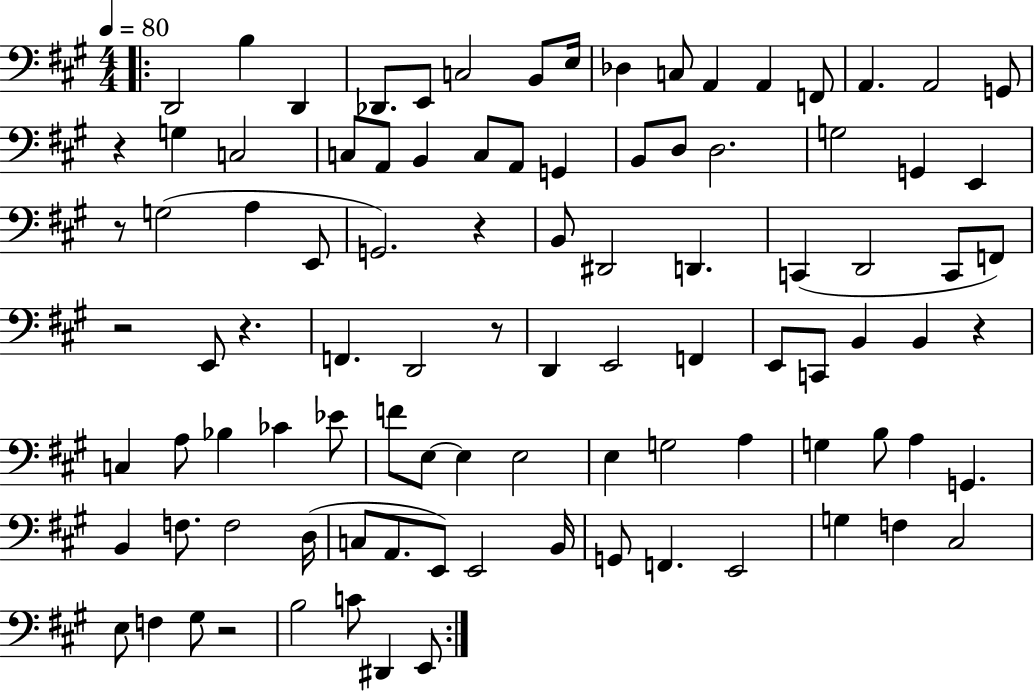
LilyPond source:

{
  \clef bass
  \numericTimeSignature
  \time 4/4
  \key a \major
  \tempo 4 = 80
  \repeat volta 2 { \bar ".|:" d,2 b4 d,4 | des,8. e,8 c2 b,8 e16 | des4 c8 a,4 a,4 f,8 | a,4. a,2 g,8 | \break r4 g4 c2 | c8 a,8 b,4 c8 a,8 g,4 | b,8 d8 d2. | g2 g,4 e,4 | \break r8 g2( a4 e,8 | g,2.) r4 | b,8 dis,2 d,4. | c,4( d,2 c,8 f,8) | \break r2 e,8 r4. | f,4. d,2 r8 | d,4 e,2 f,4 | e,8 c,8 b,4 b,4 r4 | \break c4 a8 bes4 ces'4 ees'8 | f'8 e8~ e4 e2 | e4 g2 a4 | g4 b8 a4 g,4. | \break b,4 f8. f2 d16( | c8 a,8. e,8) e,2 b,16 | g,8 f,4. e,2 | g4 f4 cis2 | \break e8 f4 gis8 r2 | b2 c'8 dis,4 e,8 | }
}